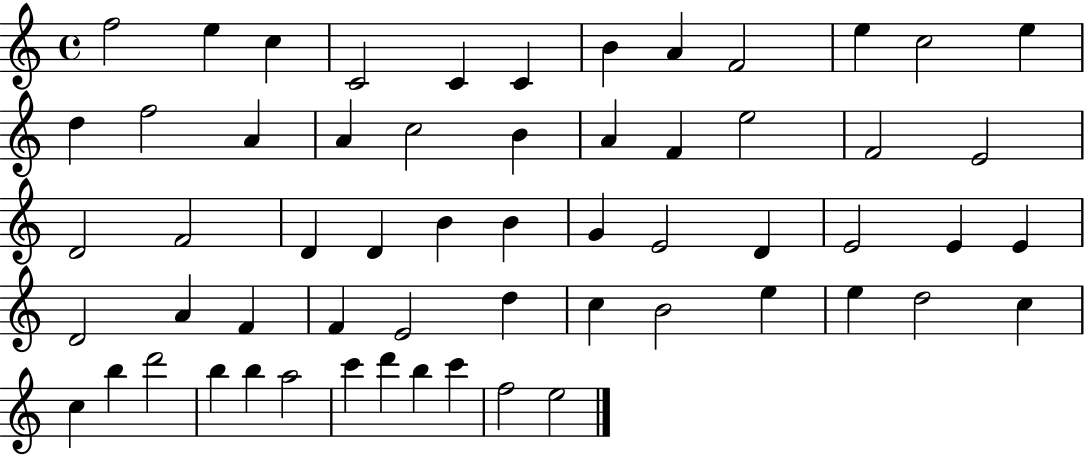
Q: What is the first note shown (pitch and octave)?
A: F5